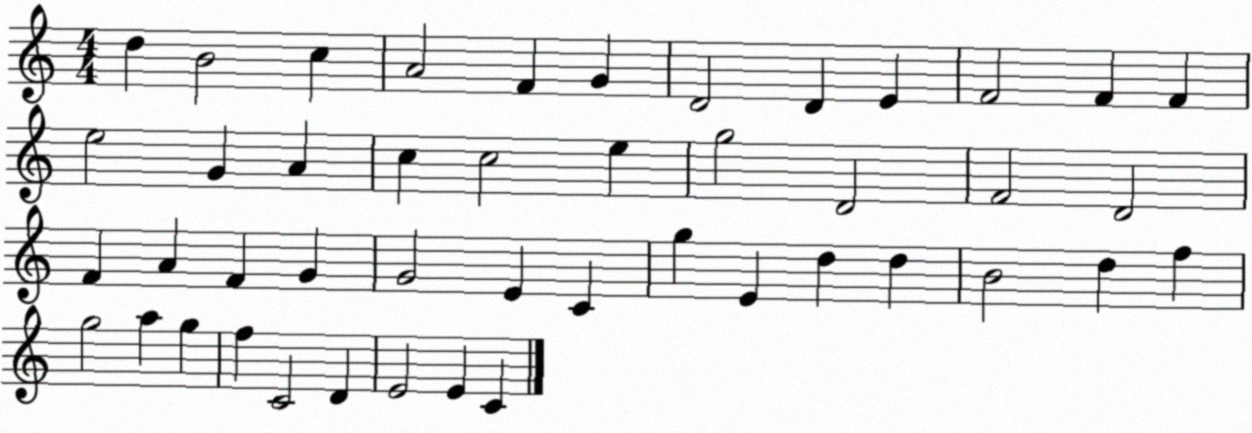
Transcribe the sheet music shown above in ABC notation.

X:1
T:
M:4/4
L:1/8
K:C
d2 B4 c2 | A4 F2 G2 | D4 D2 E2 | F4 F2 F2 |
e4 G2 A2 | c2 c4 e2 | g4 D4 | F4 D4 |
F2 A2 F2 G2 | G4 E2 C2 | g2 E2 d2 d2 | B4 d2 f2 |
g4 a2 g2 | f2 C4 D2 | E4 E2 C2 |]